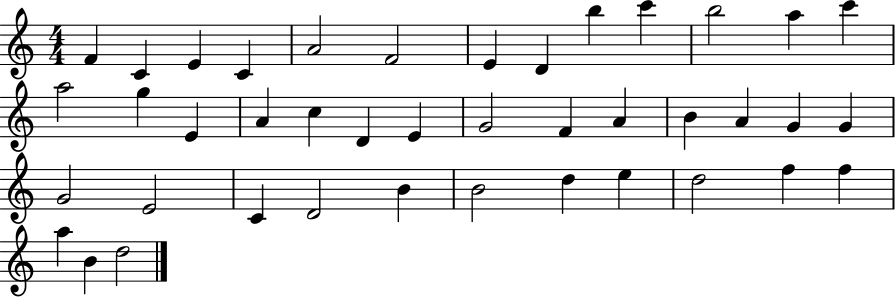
F4/q C4/q E4/q C4/q A4/h F4/h E4/q D4/q B5/q C6/q B5/h A5/q C6/q A5/h G5/q E4/q A4/q C5/q D4/q E4/q G4/h F4/q A4/q B4/q A4/q G4/q G4/q G4/h E4/h C4/q D4/h B4/q B4/h D5/q E5/q D5/h F5/q F5/q A5/q B4/q D5/h